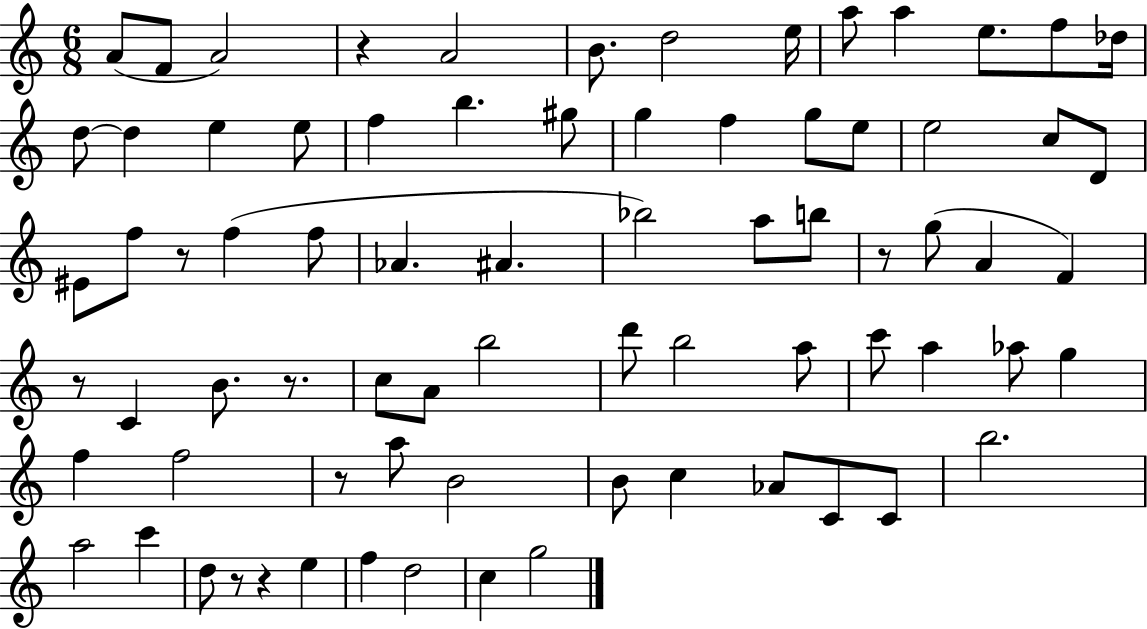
{
  \clef treble
  \numericTimeSignature
  \time 6/8
  \key c \major
  a'8( f'8 a'2) | r4 a'2 | b'8. d''2 e''16 | a''8 a''4 e''8. f''8 des''16 | \break d''8~ d''4 e''4 e''8 | f''4 b''4. gis''8 | g''4 f''4 g''8 e''8 | e''2 c''8 d'8 | \break eis'8 f''8 r8 f''4( f''8 | aes'4. ais'4. | bes''2) a''8 b''8 | r8 g''8( a'4 f'4) | \break r8 c'4 b'8. r8. | c''8 a'8 b''2 | d'''8 b''2 a''8 | c'''8 a''4 aes''8 g''4 | \break f''4 f''2 | r8 a''8 b'2 | b'8 c''4 aes'8 c'8 c'8 | b''2. | \break a''2 c'''4 | d''8 r8 r4 e''4 | f''4 d''2 | c''4 g''2 | \break \bar "|."
}